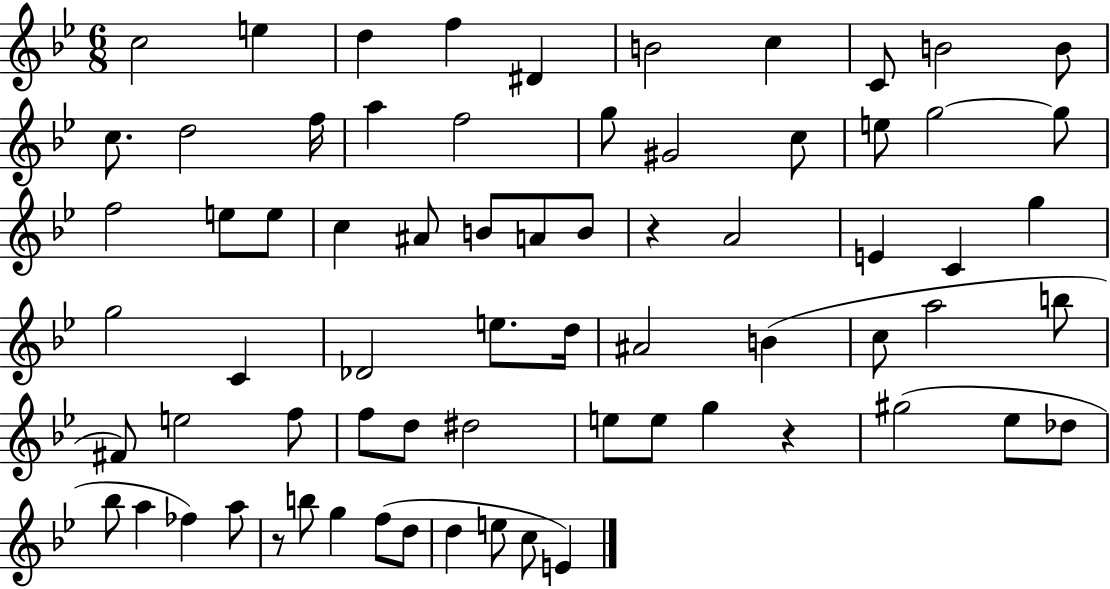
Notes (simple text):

C5/h E5/q D5/q F5/q D#4/q B4/h C5/q C4/e B4/h B4/e C5/e. D5/h F5/s A5/q F5/h G5/e G#4/h C5/e E5/e G5/h G5/e F5/h E5/e E5/e C5/q A#4/e B4/e A4/e B4/e R/q A4/h E4/q C4/q G5/q G5/h C4/q Db4/h E5/e. D5/s A#4/h B4/q C5/e A5/h B5/e F#4/e E5/h F5/e F5/e D5/e D#5/h E5/e E5/e G5/q R/q G#5/h Eb5/e Db5/e Bb5/e A5/q Fb5/q A5/e R/e B5/e G5/q F5/e D5/e D5/q E5/e C5/e E4/q